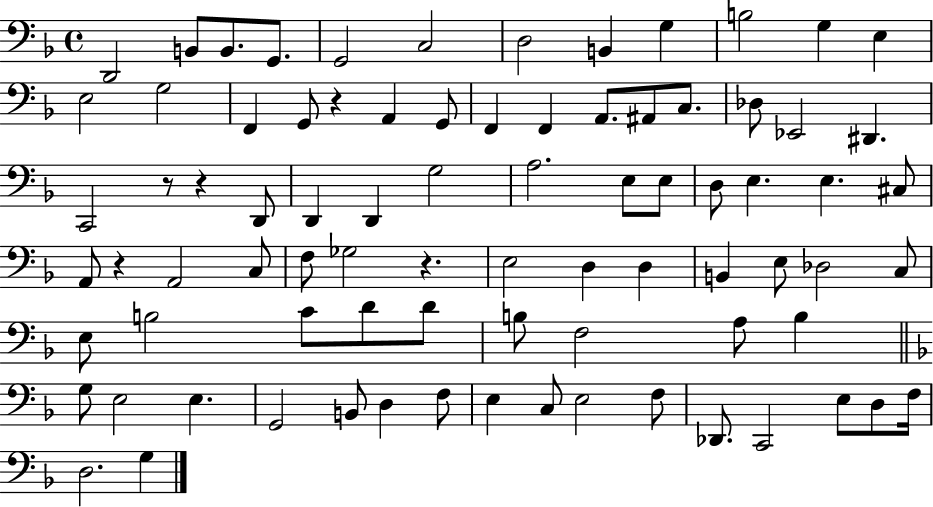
D2/h B2/e B2/e. G2/e. G2/h C3/h D3/h B2/q G3/q B3/h G3/q E3/q E3/h G3/h F2/q G2/e R/q A2/q G2/e F2/q F2/q A2/e. A#2/e C3/e. Db3/e Eb2/h D#2/q. C2/h R/e R/q D2/e D2/q D2/q G3/h A3/h. E3/e E3/e D3/e E3/q. E3/q. C#3/e A2/e R/q A2/h C3/e F3/e Gb3/h R/q. E3/h D3/q D3/q B2/q E3/e Db3/h C3/e E3/e B3/h C4/e D4/e D4/e B3/e F3/h A3/e B3/q G3/e E3/h E3/q. G2/h B2/e D3/q F3/e E3/q C3/e E3/h F3/e Db2/e. C2/h E3/e D3/e F3/s D3/h. G3/q